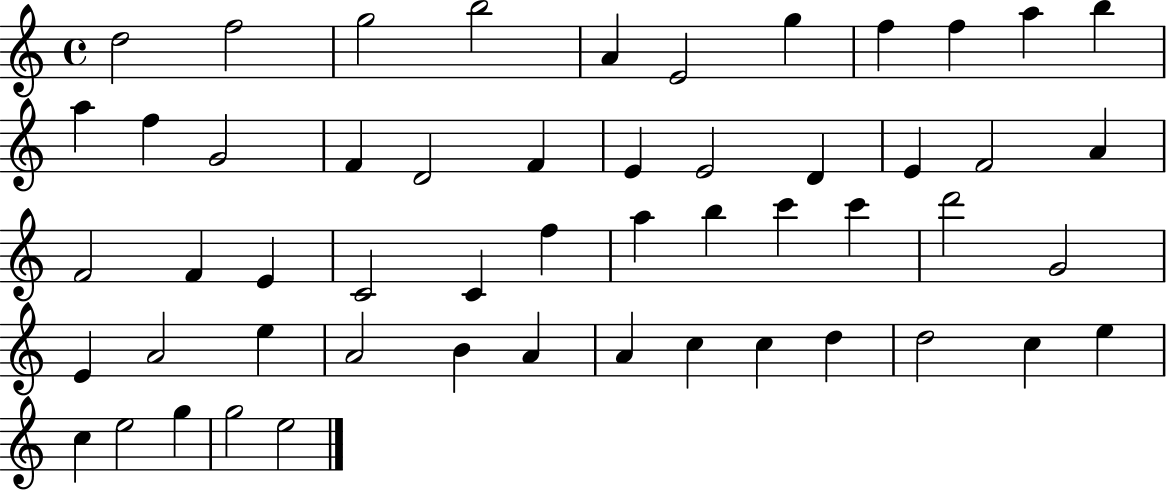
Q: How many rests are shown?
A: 0